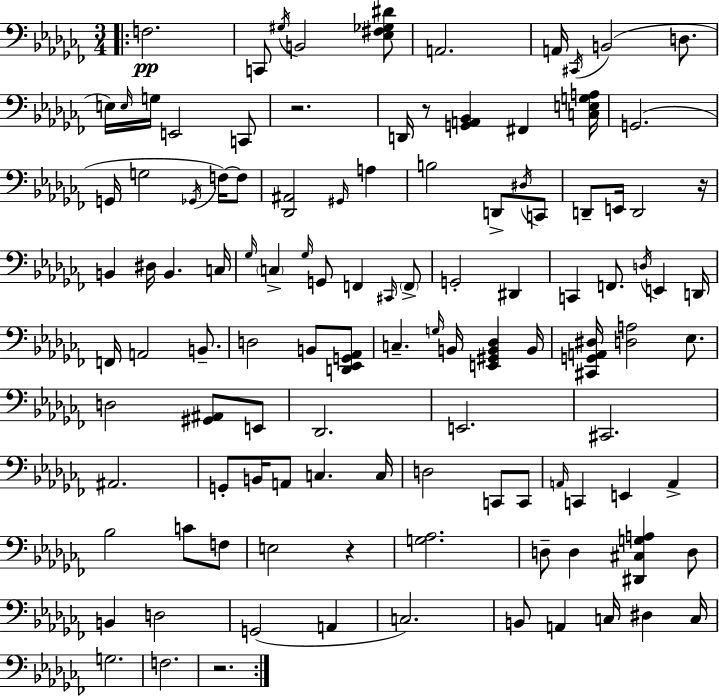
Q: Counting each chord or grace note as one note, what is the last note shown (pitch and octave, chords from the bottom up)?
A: F3